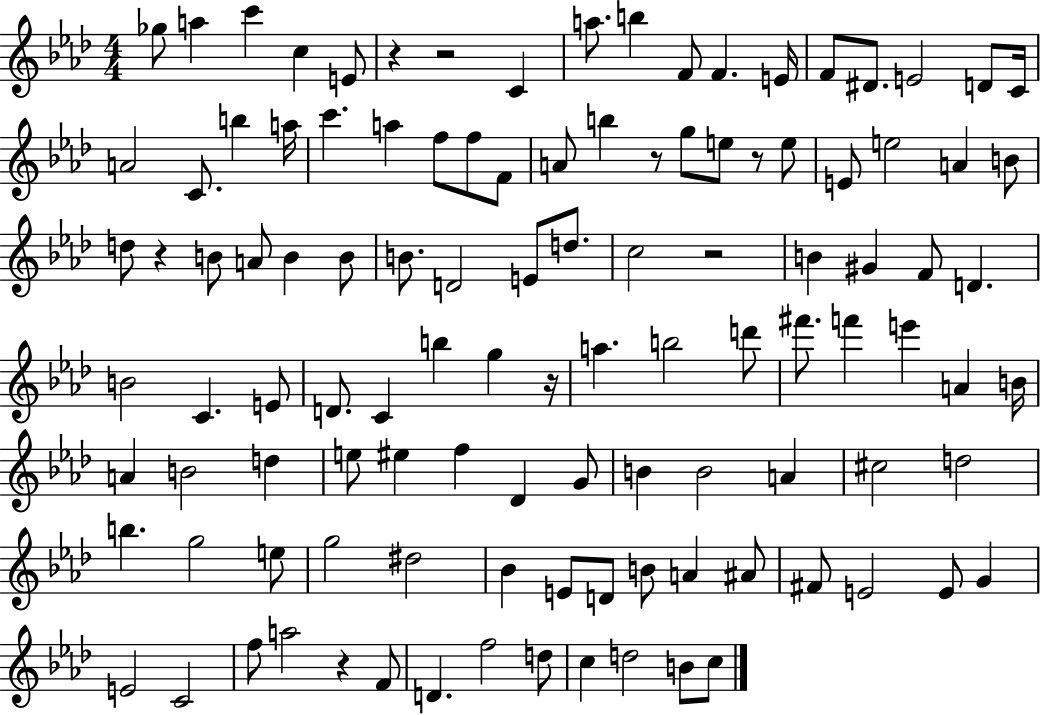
X:1
T:
M:4/4
L:1/8
K:Ab
_g =a2 c'2 c2 =E | z2 z4 C2 | =a3/2 =b2 F F3 =E/2 | F ^D3/2 =E4 =D C/2 |
=A4 C3/2 =b2 =a/2 | c'3 =a2 f f F | =A =b2 z g =e z =e | =E =e4 =A2 =B |
=d z2 =B =A =B2 =B | =B3/2 =D4 =E =d3/2 | c4 z4 | =B2 ^G2 F =D3 |
=B4 C3 =E | =D3/2 C2 =b2 g2 z/2 | =a3 =b4 =d' | ^f'3/2 =f'2 =e'2 =A2 =B/2 |
=A2 =B4 =d2 | =e ^e2 f2 D2 G | =B2 =B4 =A2 | ^c4 =d4 |
=b3 g4 =e | g4 ^d4 | B2 =E =D =B =A2 ^A | ^F =E4 =E G2 |
=E4 C4 | f =a4 z2 F | =D3 f4 =d | c2 =d4 =B c |]